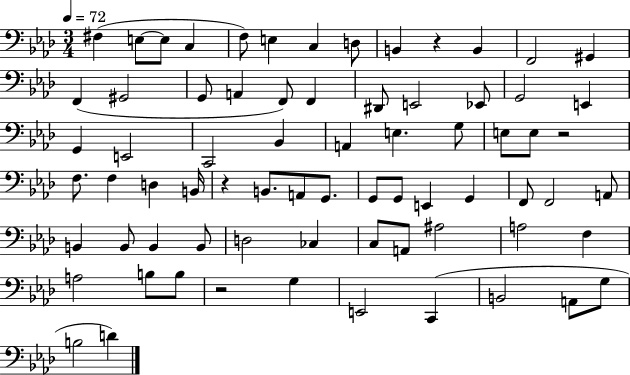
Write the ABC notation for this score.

X:1
T:
M:3/4
L:1/8
Q:1/4=72
K:Ab clef=bass
(^F,2 =E,- =E, C,2 | F,) =E,2 C,2 =D, | =B,,2 z2 =B,,2 | F,,4 ^G,,2 |
(F,,2 ^G,,4 | G,, =A,,2 F,,) F,,2 | ^D,, =E,,4 _E,, | G,,4 =E,,2 |
G,,2 =E,,4 | C,,4 B,,2 | =A,,2 =E,3 G, | =E, =E, z4 |
F,3/2 F,2 =D,2 =B,,/2 | z2 =B,,3/2 =A,, G,,3/2 | G,, G,, =E,,2 G,,2 | F,, F,,4 =A,, |
=B,,2 =B,, =B,,2 =B,, | =D,4 _C,2 | C, =A,, ^A,4 | =A,4 F,2 |
=A,4 =B, =B, | z4 G,2 | =E,,4 (C,,2 | =B,,4 =A,, G, |
=B,4 =D2) |]